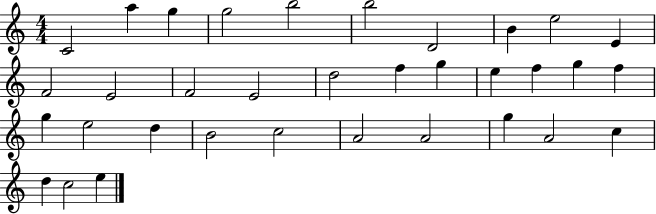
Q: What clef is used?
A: treble